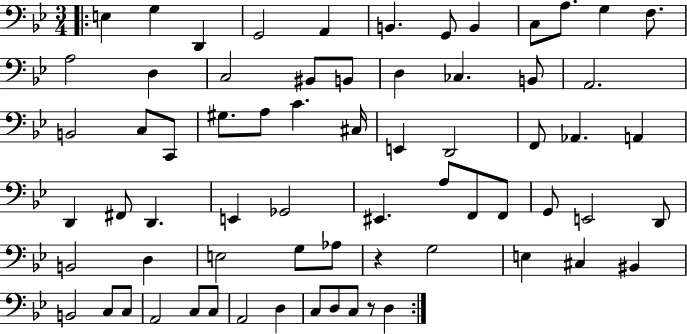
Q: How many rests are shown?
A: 2